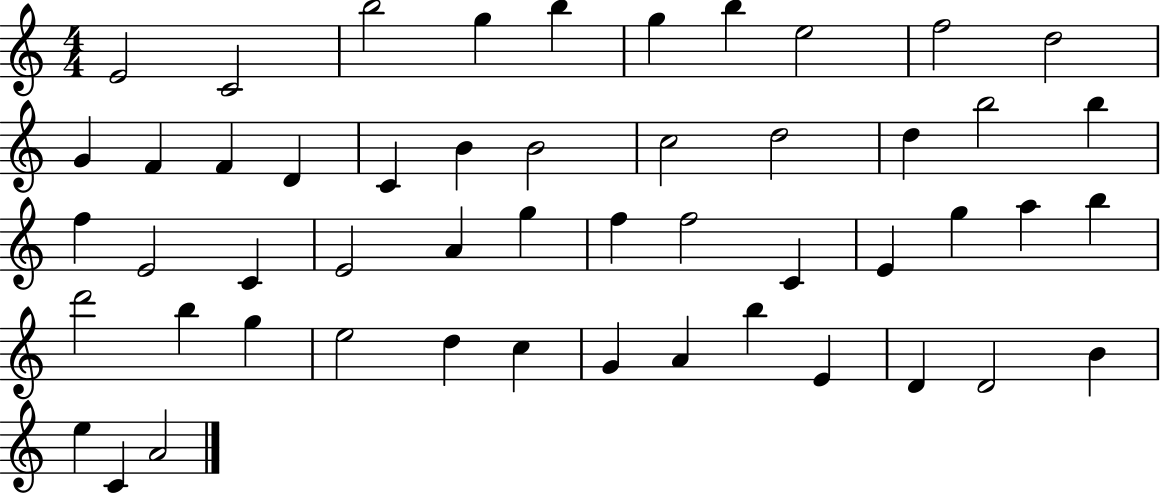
E4/h C4/h B5/h G5/q B5/q G5/q B5/q E5/h F5/h D5/h G4/q F4/q F4/q D4/q C4/q B4/q B4/h C5/h D5/h D5/q B5/h B5/q F5/q E4/h C4/q E4/h A4/q G5/q F5/q F5/h C4/q E4/q G5/q A5/q B5/q D6/h B5/q G5/q E5/h D5/q C5/q G4/q A4/q B5/q E4/q D4/q D4/h B4/q E5/q C4/q A4/h